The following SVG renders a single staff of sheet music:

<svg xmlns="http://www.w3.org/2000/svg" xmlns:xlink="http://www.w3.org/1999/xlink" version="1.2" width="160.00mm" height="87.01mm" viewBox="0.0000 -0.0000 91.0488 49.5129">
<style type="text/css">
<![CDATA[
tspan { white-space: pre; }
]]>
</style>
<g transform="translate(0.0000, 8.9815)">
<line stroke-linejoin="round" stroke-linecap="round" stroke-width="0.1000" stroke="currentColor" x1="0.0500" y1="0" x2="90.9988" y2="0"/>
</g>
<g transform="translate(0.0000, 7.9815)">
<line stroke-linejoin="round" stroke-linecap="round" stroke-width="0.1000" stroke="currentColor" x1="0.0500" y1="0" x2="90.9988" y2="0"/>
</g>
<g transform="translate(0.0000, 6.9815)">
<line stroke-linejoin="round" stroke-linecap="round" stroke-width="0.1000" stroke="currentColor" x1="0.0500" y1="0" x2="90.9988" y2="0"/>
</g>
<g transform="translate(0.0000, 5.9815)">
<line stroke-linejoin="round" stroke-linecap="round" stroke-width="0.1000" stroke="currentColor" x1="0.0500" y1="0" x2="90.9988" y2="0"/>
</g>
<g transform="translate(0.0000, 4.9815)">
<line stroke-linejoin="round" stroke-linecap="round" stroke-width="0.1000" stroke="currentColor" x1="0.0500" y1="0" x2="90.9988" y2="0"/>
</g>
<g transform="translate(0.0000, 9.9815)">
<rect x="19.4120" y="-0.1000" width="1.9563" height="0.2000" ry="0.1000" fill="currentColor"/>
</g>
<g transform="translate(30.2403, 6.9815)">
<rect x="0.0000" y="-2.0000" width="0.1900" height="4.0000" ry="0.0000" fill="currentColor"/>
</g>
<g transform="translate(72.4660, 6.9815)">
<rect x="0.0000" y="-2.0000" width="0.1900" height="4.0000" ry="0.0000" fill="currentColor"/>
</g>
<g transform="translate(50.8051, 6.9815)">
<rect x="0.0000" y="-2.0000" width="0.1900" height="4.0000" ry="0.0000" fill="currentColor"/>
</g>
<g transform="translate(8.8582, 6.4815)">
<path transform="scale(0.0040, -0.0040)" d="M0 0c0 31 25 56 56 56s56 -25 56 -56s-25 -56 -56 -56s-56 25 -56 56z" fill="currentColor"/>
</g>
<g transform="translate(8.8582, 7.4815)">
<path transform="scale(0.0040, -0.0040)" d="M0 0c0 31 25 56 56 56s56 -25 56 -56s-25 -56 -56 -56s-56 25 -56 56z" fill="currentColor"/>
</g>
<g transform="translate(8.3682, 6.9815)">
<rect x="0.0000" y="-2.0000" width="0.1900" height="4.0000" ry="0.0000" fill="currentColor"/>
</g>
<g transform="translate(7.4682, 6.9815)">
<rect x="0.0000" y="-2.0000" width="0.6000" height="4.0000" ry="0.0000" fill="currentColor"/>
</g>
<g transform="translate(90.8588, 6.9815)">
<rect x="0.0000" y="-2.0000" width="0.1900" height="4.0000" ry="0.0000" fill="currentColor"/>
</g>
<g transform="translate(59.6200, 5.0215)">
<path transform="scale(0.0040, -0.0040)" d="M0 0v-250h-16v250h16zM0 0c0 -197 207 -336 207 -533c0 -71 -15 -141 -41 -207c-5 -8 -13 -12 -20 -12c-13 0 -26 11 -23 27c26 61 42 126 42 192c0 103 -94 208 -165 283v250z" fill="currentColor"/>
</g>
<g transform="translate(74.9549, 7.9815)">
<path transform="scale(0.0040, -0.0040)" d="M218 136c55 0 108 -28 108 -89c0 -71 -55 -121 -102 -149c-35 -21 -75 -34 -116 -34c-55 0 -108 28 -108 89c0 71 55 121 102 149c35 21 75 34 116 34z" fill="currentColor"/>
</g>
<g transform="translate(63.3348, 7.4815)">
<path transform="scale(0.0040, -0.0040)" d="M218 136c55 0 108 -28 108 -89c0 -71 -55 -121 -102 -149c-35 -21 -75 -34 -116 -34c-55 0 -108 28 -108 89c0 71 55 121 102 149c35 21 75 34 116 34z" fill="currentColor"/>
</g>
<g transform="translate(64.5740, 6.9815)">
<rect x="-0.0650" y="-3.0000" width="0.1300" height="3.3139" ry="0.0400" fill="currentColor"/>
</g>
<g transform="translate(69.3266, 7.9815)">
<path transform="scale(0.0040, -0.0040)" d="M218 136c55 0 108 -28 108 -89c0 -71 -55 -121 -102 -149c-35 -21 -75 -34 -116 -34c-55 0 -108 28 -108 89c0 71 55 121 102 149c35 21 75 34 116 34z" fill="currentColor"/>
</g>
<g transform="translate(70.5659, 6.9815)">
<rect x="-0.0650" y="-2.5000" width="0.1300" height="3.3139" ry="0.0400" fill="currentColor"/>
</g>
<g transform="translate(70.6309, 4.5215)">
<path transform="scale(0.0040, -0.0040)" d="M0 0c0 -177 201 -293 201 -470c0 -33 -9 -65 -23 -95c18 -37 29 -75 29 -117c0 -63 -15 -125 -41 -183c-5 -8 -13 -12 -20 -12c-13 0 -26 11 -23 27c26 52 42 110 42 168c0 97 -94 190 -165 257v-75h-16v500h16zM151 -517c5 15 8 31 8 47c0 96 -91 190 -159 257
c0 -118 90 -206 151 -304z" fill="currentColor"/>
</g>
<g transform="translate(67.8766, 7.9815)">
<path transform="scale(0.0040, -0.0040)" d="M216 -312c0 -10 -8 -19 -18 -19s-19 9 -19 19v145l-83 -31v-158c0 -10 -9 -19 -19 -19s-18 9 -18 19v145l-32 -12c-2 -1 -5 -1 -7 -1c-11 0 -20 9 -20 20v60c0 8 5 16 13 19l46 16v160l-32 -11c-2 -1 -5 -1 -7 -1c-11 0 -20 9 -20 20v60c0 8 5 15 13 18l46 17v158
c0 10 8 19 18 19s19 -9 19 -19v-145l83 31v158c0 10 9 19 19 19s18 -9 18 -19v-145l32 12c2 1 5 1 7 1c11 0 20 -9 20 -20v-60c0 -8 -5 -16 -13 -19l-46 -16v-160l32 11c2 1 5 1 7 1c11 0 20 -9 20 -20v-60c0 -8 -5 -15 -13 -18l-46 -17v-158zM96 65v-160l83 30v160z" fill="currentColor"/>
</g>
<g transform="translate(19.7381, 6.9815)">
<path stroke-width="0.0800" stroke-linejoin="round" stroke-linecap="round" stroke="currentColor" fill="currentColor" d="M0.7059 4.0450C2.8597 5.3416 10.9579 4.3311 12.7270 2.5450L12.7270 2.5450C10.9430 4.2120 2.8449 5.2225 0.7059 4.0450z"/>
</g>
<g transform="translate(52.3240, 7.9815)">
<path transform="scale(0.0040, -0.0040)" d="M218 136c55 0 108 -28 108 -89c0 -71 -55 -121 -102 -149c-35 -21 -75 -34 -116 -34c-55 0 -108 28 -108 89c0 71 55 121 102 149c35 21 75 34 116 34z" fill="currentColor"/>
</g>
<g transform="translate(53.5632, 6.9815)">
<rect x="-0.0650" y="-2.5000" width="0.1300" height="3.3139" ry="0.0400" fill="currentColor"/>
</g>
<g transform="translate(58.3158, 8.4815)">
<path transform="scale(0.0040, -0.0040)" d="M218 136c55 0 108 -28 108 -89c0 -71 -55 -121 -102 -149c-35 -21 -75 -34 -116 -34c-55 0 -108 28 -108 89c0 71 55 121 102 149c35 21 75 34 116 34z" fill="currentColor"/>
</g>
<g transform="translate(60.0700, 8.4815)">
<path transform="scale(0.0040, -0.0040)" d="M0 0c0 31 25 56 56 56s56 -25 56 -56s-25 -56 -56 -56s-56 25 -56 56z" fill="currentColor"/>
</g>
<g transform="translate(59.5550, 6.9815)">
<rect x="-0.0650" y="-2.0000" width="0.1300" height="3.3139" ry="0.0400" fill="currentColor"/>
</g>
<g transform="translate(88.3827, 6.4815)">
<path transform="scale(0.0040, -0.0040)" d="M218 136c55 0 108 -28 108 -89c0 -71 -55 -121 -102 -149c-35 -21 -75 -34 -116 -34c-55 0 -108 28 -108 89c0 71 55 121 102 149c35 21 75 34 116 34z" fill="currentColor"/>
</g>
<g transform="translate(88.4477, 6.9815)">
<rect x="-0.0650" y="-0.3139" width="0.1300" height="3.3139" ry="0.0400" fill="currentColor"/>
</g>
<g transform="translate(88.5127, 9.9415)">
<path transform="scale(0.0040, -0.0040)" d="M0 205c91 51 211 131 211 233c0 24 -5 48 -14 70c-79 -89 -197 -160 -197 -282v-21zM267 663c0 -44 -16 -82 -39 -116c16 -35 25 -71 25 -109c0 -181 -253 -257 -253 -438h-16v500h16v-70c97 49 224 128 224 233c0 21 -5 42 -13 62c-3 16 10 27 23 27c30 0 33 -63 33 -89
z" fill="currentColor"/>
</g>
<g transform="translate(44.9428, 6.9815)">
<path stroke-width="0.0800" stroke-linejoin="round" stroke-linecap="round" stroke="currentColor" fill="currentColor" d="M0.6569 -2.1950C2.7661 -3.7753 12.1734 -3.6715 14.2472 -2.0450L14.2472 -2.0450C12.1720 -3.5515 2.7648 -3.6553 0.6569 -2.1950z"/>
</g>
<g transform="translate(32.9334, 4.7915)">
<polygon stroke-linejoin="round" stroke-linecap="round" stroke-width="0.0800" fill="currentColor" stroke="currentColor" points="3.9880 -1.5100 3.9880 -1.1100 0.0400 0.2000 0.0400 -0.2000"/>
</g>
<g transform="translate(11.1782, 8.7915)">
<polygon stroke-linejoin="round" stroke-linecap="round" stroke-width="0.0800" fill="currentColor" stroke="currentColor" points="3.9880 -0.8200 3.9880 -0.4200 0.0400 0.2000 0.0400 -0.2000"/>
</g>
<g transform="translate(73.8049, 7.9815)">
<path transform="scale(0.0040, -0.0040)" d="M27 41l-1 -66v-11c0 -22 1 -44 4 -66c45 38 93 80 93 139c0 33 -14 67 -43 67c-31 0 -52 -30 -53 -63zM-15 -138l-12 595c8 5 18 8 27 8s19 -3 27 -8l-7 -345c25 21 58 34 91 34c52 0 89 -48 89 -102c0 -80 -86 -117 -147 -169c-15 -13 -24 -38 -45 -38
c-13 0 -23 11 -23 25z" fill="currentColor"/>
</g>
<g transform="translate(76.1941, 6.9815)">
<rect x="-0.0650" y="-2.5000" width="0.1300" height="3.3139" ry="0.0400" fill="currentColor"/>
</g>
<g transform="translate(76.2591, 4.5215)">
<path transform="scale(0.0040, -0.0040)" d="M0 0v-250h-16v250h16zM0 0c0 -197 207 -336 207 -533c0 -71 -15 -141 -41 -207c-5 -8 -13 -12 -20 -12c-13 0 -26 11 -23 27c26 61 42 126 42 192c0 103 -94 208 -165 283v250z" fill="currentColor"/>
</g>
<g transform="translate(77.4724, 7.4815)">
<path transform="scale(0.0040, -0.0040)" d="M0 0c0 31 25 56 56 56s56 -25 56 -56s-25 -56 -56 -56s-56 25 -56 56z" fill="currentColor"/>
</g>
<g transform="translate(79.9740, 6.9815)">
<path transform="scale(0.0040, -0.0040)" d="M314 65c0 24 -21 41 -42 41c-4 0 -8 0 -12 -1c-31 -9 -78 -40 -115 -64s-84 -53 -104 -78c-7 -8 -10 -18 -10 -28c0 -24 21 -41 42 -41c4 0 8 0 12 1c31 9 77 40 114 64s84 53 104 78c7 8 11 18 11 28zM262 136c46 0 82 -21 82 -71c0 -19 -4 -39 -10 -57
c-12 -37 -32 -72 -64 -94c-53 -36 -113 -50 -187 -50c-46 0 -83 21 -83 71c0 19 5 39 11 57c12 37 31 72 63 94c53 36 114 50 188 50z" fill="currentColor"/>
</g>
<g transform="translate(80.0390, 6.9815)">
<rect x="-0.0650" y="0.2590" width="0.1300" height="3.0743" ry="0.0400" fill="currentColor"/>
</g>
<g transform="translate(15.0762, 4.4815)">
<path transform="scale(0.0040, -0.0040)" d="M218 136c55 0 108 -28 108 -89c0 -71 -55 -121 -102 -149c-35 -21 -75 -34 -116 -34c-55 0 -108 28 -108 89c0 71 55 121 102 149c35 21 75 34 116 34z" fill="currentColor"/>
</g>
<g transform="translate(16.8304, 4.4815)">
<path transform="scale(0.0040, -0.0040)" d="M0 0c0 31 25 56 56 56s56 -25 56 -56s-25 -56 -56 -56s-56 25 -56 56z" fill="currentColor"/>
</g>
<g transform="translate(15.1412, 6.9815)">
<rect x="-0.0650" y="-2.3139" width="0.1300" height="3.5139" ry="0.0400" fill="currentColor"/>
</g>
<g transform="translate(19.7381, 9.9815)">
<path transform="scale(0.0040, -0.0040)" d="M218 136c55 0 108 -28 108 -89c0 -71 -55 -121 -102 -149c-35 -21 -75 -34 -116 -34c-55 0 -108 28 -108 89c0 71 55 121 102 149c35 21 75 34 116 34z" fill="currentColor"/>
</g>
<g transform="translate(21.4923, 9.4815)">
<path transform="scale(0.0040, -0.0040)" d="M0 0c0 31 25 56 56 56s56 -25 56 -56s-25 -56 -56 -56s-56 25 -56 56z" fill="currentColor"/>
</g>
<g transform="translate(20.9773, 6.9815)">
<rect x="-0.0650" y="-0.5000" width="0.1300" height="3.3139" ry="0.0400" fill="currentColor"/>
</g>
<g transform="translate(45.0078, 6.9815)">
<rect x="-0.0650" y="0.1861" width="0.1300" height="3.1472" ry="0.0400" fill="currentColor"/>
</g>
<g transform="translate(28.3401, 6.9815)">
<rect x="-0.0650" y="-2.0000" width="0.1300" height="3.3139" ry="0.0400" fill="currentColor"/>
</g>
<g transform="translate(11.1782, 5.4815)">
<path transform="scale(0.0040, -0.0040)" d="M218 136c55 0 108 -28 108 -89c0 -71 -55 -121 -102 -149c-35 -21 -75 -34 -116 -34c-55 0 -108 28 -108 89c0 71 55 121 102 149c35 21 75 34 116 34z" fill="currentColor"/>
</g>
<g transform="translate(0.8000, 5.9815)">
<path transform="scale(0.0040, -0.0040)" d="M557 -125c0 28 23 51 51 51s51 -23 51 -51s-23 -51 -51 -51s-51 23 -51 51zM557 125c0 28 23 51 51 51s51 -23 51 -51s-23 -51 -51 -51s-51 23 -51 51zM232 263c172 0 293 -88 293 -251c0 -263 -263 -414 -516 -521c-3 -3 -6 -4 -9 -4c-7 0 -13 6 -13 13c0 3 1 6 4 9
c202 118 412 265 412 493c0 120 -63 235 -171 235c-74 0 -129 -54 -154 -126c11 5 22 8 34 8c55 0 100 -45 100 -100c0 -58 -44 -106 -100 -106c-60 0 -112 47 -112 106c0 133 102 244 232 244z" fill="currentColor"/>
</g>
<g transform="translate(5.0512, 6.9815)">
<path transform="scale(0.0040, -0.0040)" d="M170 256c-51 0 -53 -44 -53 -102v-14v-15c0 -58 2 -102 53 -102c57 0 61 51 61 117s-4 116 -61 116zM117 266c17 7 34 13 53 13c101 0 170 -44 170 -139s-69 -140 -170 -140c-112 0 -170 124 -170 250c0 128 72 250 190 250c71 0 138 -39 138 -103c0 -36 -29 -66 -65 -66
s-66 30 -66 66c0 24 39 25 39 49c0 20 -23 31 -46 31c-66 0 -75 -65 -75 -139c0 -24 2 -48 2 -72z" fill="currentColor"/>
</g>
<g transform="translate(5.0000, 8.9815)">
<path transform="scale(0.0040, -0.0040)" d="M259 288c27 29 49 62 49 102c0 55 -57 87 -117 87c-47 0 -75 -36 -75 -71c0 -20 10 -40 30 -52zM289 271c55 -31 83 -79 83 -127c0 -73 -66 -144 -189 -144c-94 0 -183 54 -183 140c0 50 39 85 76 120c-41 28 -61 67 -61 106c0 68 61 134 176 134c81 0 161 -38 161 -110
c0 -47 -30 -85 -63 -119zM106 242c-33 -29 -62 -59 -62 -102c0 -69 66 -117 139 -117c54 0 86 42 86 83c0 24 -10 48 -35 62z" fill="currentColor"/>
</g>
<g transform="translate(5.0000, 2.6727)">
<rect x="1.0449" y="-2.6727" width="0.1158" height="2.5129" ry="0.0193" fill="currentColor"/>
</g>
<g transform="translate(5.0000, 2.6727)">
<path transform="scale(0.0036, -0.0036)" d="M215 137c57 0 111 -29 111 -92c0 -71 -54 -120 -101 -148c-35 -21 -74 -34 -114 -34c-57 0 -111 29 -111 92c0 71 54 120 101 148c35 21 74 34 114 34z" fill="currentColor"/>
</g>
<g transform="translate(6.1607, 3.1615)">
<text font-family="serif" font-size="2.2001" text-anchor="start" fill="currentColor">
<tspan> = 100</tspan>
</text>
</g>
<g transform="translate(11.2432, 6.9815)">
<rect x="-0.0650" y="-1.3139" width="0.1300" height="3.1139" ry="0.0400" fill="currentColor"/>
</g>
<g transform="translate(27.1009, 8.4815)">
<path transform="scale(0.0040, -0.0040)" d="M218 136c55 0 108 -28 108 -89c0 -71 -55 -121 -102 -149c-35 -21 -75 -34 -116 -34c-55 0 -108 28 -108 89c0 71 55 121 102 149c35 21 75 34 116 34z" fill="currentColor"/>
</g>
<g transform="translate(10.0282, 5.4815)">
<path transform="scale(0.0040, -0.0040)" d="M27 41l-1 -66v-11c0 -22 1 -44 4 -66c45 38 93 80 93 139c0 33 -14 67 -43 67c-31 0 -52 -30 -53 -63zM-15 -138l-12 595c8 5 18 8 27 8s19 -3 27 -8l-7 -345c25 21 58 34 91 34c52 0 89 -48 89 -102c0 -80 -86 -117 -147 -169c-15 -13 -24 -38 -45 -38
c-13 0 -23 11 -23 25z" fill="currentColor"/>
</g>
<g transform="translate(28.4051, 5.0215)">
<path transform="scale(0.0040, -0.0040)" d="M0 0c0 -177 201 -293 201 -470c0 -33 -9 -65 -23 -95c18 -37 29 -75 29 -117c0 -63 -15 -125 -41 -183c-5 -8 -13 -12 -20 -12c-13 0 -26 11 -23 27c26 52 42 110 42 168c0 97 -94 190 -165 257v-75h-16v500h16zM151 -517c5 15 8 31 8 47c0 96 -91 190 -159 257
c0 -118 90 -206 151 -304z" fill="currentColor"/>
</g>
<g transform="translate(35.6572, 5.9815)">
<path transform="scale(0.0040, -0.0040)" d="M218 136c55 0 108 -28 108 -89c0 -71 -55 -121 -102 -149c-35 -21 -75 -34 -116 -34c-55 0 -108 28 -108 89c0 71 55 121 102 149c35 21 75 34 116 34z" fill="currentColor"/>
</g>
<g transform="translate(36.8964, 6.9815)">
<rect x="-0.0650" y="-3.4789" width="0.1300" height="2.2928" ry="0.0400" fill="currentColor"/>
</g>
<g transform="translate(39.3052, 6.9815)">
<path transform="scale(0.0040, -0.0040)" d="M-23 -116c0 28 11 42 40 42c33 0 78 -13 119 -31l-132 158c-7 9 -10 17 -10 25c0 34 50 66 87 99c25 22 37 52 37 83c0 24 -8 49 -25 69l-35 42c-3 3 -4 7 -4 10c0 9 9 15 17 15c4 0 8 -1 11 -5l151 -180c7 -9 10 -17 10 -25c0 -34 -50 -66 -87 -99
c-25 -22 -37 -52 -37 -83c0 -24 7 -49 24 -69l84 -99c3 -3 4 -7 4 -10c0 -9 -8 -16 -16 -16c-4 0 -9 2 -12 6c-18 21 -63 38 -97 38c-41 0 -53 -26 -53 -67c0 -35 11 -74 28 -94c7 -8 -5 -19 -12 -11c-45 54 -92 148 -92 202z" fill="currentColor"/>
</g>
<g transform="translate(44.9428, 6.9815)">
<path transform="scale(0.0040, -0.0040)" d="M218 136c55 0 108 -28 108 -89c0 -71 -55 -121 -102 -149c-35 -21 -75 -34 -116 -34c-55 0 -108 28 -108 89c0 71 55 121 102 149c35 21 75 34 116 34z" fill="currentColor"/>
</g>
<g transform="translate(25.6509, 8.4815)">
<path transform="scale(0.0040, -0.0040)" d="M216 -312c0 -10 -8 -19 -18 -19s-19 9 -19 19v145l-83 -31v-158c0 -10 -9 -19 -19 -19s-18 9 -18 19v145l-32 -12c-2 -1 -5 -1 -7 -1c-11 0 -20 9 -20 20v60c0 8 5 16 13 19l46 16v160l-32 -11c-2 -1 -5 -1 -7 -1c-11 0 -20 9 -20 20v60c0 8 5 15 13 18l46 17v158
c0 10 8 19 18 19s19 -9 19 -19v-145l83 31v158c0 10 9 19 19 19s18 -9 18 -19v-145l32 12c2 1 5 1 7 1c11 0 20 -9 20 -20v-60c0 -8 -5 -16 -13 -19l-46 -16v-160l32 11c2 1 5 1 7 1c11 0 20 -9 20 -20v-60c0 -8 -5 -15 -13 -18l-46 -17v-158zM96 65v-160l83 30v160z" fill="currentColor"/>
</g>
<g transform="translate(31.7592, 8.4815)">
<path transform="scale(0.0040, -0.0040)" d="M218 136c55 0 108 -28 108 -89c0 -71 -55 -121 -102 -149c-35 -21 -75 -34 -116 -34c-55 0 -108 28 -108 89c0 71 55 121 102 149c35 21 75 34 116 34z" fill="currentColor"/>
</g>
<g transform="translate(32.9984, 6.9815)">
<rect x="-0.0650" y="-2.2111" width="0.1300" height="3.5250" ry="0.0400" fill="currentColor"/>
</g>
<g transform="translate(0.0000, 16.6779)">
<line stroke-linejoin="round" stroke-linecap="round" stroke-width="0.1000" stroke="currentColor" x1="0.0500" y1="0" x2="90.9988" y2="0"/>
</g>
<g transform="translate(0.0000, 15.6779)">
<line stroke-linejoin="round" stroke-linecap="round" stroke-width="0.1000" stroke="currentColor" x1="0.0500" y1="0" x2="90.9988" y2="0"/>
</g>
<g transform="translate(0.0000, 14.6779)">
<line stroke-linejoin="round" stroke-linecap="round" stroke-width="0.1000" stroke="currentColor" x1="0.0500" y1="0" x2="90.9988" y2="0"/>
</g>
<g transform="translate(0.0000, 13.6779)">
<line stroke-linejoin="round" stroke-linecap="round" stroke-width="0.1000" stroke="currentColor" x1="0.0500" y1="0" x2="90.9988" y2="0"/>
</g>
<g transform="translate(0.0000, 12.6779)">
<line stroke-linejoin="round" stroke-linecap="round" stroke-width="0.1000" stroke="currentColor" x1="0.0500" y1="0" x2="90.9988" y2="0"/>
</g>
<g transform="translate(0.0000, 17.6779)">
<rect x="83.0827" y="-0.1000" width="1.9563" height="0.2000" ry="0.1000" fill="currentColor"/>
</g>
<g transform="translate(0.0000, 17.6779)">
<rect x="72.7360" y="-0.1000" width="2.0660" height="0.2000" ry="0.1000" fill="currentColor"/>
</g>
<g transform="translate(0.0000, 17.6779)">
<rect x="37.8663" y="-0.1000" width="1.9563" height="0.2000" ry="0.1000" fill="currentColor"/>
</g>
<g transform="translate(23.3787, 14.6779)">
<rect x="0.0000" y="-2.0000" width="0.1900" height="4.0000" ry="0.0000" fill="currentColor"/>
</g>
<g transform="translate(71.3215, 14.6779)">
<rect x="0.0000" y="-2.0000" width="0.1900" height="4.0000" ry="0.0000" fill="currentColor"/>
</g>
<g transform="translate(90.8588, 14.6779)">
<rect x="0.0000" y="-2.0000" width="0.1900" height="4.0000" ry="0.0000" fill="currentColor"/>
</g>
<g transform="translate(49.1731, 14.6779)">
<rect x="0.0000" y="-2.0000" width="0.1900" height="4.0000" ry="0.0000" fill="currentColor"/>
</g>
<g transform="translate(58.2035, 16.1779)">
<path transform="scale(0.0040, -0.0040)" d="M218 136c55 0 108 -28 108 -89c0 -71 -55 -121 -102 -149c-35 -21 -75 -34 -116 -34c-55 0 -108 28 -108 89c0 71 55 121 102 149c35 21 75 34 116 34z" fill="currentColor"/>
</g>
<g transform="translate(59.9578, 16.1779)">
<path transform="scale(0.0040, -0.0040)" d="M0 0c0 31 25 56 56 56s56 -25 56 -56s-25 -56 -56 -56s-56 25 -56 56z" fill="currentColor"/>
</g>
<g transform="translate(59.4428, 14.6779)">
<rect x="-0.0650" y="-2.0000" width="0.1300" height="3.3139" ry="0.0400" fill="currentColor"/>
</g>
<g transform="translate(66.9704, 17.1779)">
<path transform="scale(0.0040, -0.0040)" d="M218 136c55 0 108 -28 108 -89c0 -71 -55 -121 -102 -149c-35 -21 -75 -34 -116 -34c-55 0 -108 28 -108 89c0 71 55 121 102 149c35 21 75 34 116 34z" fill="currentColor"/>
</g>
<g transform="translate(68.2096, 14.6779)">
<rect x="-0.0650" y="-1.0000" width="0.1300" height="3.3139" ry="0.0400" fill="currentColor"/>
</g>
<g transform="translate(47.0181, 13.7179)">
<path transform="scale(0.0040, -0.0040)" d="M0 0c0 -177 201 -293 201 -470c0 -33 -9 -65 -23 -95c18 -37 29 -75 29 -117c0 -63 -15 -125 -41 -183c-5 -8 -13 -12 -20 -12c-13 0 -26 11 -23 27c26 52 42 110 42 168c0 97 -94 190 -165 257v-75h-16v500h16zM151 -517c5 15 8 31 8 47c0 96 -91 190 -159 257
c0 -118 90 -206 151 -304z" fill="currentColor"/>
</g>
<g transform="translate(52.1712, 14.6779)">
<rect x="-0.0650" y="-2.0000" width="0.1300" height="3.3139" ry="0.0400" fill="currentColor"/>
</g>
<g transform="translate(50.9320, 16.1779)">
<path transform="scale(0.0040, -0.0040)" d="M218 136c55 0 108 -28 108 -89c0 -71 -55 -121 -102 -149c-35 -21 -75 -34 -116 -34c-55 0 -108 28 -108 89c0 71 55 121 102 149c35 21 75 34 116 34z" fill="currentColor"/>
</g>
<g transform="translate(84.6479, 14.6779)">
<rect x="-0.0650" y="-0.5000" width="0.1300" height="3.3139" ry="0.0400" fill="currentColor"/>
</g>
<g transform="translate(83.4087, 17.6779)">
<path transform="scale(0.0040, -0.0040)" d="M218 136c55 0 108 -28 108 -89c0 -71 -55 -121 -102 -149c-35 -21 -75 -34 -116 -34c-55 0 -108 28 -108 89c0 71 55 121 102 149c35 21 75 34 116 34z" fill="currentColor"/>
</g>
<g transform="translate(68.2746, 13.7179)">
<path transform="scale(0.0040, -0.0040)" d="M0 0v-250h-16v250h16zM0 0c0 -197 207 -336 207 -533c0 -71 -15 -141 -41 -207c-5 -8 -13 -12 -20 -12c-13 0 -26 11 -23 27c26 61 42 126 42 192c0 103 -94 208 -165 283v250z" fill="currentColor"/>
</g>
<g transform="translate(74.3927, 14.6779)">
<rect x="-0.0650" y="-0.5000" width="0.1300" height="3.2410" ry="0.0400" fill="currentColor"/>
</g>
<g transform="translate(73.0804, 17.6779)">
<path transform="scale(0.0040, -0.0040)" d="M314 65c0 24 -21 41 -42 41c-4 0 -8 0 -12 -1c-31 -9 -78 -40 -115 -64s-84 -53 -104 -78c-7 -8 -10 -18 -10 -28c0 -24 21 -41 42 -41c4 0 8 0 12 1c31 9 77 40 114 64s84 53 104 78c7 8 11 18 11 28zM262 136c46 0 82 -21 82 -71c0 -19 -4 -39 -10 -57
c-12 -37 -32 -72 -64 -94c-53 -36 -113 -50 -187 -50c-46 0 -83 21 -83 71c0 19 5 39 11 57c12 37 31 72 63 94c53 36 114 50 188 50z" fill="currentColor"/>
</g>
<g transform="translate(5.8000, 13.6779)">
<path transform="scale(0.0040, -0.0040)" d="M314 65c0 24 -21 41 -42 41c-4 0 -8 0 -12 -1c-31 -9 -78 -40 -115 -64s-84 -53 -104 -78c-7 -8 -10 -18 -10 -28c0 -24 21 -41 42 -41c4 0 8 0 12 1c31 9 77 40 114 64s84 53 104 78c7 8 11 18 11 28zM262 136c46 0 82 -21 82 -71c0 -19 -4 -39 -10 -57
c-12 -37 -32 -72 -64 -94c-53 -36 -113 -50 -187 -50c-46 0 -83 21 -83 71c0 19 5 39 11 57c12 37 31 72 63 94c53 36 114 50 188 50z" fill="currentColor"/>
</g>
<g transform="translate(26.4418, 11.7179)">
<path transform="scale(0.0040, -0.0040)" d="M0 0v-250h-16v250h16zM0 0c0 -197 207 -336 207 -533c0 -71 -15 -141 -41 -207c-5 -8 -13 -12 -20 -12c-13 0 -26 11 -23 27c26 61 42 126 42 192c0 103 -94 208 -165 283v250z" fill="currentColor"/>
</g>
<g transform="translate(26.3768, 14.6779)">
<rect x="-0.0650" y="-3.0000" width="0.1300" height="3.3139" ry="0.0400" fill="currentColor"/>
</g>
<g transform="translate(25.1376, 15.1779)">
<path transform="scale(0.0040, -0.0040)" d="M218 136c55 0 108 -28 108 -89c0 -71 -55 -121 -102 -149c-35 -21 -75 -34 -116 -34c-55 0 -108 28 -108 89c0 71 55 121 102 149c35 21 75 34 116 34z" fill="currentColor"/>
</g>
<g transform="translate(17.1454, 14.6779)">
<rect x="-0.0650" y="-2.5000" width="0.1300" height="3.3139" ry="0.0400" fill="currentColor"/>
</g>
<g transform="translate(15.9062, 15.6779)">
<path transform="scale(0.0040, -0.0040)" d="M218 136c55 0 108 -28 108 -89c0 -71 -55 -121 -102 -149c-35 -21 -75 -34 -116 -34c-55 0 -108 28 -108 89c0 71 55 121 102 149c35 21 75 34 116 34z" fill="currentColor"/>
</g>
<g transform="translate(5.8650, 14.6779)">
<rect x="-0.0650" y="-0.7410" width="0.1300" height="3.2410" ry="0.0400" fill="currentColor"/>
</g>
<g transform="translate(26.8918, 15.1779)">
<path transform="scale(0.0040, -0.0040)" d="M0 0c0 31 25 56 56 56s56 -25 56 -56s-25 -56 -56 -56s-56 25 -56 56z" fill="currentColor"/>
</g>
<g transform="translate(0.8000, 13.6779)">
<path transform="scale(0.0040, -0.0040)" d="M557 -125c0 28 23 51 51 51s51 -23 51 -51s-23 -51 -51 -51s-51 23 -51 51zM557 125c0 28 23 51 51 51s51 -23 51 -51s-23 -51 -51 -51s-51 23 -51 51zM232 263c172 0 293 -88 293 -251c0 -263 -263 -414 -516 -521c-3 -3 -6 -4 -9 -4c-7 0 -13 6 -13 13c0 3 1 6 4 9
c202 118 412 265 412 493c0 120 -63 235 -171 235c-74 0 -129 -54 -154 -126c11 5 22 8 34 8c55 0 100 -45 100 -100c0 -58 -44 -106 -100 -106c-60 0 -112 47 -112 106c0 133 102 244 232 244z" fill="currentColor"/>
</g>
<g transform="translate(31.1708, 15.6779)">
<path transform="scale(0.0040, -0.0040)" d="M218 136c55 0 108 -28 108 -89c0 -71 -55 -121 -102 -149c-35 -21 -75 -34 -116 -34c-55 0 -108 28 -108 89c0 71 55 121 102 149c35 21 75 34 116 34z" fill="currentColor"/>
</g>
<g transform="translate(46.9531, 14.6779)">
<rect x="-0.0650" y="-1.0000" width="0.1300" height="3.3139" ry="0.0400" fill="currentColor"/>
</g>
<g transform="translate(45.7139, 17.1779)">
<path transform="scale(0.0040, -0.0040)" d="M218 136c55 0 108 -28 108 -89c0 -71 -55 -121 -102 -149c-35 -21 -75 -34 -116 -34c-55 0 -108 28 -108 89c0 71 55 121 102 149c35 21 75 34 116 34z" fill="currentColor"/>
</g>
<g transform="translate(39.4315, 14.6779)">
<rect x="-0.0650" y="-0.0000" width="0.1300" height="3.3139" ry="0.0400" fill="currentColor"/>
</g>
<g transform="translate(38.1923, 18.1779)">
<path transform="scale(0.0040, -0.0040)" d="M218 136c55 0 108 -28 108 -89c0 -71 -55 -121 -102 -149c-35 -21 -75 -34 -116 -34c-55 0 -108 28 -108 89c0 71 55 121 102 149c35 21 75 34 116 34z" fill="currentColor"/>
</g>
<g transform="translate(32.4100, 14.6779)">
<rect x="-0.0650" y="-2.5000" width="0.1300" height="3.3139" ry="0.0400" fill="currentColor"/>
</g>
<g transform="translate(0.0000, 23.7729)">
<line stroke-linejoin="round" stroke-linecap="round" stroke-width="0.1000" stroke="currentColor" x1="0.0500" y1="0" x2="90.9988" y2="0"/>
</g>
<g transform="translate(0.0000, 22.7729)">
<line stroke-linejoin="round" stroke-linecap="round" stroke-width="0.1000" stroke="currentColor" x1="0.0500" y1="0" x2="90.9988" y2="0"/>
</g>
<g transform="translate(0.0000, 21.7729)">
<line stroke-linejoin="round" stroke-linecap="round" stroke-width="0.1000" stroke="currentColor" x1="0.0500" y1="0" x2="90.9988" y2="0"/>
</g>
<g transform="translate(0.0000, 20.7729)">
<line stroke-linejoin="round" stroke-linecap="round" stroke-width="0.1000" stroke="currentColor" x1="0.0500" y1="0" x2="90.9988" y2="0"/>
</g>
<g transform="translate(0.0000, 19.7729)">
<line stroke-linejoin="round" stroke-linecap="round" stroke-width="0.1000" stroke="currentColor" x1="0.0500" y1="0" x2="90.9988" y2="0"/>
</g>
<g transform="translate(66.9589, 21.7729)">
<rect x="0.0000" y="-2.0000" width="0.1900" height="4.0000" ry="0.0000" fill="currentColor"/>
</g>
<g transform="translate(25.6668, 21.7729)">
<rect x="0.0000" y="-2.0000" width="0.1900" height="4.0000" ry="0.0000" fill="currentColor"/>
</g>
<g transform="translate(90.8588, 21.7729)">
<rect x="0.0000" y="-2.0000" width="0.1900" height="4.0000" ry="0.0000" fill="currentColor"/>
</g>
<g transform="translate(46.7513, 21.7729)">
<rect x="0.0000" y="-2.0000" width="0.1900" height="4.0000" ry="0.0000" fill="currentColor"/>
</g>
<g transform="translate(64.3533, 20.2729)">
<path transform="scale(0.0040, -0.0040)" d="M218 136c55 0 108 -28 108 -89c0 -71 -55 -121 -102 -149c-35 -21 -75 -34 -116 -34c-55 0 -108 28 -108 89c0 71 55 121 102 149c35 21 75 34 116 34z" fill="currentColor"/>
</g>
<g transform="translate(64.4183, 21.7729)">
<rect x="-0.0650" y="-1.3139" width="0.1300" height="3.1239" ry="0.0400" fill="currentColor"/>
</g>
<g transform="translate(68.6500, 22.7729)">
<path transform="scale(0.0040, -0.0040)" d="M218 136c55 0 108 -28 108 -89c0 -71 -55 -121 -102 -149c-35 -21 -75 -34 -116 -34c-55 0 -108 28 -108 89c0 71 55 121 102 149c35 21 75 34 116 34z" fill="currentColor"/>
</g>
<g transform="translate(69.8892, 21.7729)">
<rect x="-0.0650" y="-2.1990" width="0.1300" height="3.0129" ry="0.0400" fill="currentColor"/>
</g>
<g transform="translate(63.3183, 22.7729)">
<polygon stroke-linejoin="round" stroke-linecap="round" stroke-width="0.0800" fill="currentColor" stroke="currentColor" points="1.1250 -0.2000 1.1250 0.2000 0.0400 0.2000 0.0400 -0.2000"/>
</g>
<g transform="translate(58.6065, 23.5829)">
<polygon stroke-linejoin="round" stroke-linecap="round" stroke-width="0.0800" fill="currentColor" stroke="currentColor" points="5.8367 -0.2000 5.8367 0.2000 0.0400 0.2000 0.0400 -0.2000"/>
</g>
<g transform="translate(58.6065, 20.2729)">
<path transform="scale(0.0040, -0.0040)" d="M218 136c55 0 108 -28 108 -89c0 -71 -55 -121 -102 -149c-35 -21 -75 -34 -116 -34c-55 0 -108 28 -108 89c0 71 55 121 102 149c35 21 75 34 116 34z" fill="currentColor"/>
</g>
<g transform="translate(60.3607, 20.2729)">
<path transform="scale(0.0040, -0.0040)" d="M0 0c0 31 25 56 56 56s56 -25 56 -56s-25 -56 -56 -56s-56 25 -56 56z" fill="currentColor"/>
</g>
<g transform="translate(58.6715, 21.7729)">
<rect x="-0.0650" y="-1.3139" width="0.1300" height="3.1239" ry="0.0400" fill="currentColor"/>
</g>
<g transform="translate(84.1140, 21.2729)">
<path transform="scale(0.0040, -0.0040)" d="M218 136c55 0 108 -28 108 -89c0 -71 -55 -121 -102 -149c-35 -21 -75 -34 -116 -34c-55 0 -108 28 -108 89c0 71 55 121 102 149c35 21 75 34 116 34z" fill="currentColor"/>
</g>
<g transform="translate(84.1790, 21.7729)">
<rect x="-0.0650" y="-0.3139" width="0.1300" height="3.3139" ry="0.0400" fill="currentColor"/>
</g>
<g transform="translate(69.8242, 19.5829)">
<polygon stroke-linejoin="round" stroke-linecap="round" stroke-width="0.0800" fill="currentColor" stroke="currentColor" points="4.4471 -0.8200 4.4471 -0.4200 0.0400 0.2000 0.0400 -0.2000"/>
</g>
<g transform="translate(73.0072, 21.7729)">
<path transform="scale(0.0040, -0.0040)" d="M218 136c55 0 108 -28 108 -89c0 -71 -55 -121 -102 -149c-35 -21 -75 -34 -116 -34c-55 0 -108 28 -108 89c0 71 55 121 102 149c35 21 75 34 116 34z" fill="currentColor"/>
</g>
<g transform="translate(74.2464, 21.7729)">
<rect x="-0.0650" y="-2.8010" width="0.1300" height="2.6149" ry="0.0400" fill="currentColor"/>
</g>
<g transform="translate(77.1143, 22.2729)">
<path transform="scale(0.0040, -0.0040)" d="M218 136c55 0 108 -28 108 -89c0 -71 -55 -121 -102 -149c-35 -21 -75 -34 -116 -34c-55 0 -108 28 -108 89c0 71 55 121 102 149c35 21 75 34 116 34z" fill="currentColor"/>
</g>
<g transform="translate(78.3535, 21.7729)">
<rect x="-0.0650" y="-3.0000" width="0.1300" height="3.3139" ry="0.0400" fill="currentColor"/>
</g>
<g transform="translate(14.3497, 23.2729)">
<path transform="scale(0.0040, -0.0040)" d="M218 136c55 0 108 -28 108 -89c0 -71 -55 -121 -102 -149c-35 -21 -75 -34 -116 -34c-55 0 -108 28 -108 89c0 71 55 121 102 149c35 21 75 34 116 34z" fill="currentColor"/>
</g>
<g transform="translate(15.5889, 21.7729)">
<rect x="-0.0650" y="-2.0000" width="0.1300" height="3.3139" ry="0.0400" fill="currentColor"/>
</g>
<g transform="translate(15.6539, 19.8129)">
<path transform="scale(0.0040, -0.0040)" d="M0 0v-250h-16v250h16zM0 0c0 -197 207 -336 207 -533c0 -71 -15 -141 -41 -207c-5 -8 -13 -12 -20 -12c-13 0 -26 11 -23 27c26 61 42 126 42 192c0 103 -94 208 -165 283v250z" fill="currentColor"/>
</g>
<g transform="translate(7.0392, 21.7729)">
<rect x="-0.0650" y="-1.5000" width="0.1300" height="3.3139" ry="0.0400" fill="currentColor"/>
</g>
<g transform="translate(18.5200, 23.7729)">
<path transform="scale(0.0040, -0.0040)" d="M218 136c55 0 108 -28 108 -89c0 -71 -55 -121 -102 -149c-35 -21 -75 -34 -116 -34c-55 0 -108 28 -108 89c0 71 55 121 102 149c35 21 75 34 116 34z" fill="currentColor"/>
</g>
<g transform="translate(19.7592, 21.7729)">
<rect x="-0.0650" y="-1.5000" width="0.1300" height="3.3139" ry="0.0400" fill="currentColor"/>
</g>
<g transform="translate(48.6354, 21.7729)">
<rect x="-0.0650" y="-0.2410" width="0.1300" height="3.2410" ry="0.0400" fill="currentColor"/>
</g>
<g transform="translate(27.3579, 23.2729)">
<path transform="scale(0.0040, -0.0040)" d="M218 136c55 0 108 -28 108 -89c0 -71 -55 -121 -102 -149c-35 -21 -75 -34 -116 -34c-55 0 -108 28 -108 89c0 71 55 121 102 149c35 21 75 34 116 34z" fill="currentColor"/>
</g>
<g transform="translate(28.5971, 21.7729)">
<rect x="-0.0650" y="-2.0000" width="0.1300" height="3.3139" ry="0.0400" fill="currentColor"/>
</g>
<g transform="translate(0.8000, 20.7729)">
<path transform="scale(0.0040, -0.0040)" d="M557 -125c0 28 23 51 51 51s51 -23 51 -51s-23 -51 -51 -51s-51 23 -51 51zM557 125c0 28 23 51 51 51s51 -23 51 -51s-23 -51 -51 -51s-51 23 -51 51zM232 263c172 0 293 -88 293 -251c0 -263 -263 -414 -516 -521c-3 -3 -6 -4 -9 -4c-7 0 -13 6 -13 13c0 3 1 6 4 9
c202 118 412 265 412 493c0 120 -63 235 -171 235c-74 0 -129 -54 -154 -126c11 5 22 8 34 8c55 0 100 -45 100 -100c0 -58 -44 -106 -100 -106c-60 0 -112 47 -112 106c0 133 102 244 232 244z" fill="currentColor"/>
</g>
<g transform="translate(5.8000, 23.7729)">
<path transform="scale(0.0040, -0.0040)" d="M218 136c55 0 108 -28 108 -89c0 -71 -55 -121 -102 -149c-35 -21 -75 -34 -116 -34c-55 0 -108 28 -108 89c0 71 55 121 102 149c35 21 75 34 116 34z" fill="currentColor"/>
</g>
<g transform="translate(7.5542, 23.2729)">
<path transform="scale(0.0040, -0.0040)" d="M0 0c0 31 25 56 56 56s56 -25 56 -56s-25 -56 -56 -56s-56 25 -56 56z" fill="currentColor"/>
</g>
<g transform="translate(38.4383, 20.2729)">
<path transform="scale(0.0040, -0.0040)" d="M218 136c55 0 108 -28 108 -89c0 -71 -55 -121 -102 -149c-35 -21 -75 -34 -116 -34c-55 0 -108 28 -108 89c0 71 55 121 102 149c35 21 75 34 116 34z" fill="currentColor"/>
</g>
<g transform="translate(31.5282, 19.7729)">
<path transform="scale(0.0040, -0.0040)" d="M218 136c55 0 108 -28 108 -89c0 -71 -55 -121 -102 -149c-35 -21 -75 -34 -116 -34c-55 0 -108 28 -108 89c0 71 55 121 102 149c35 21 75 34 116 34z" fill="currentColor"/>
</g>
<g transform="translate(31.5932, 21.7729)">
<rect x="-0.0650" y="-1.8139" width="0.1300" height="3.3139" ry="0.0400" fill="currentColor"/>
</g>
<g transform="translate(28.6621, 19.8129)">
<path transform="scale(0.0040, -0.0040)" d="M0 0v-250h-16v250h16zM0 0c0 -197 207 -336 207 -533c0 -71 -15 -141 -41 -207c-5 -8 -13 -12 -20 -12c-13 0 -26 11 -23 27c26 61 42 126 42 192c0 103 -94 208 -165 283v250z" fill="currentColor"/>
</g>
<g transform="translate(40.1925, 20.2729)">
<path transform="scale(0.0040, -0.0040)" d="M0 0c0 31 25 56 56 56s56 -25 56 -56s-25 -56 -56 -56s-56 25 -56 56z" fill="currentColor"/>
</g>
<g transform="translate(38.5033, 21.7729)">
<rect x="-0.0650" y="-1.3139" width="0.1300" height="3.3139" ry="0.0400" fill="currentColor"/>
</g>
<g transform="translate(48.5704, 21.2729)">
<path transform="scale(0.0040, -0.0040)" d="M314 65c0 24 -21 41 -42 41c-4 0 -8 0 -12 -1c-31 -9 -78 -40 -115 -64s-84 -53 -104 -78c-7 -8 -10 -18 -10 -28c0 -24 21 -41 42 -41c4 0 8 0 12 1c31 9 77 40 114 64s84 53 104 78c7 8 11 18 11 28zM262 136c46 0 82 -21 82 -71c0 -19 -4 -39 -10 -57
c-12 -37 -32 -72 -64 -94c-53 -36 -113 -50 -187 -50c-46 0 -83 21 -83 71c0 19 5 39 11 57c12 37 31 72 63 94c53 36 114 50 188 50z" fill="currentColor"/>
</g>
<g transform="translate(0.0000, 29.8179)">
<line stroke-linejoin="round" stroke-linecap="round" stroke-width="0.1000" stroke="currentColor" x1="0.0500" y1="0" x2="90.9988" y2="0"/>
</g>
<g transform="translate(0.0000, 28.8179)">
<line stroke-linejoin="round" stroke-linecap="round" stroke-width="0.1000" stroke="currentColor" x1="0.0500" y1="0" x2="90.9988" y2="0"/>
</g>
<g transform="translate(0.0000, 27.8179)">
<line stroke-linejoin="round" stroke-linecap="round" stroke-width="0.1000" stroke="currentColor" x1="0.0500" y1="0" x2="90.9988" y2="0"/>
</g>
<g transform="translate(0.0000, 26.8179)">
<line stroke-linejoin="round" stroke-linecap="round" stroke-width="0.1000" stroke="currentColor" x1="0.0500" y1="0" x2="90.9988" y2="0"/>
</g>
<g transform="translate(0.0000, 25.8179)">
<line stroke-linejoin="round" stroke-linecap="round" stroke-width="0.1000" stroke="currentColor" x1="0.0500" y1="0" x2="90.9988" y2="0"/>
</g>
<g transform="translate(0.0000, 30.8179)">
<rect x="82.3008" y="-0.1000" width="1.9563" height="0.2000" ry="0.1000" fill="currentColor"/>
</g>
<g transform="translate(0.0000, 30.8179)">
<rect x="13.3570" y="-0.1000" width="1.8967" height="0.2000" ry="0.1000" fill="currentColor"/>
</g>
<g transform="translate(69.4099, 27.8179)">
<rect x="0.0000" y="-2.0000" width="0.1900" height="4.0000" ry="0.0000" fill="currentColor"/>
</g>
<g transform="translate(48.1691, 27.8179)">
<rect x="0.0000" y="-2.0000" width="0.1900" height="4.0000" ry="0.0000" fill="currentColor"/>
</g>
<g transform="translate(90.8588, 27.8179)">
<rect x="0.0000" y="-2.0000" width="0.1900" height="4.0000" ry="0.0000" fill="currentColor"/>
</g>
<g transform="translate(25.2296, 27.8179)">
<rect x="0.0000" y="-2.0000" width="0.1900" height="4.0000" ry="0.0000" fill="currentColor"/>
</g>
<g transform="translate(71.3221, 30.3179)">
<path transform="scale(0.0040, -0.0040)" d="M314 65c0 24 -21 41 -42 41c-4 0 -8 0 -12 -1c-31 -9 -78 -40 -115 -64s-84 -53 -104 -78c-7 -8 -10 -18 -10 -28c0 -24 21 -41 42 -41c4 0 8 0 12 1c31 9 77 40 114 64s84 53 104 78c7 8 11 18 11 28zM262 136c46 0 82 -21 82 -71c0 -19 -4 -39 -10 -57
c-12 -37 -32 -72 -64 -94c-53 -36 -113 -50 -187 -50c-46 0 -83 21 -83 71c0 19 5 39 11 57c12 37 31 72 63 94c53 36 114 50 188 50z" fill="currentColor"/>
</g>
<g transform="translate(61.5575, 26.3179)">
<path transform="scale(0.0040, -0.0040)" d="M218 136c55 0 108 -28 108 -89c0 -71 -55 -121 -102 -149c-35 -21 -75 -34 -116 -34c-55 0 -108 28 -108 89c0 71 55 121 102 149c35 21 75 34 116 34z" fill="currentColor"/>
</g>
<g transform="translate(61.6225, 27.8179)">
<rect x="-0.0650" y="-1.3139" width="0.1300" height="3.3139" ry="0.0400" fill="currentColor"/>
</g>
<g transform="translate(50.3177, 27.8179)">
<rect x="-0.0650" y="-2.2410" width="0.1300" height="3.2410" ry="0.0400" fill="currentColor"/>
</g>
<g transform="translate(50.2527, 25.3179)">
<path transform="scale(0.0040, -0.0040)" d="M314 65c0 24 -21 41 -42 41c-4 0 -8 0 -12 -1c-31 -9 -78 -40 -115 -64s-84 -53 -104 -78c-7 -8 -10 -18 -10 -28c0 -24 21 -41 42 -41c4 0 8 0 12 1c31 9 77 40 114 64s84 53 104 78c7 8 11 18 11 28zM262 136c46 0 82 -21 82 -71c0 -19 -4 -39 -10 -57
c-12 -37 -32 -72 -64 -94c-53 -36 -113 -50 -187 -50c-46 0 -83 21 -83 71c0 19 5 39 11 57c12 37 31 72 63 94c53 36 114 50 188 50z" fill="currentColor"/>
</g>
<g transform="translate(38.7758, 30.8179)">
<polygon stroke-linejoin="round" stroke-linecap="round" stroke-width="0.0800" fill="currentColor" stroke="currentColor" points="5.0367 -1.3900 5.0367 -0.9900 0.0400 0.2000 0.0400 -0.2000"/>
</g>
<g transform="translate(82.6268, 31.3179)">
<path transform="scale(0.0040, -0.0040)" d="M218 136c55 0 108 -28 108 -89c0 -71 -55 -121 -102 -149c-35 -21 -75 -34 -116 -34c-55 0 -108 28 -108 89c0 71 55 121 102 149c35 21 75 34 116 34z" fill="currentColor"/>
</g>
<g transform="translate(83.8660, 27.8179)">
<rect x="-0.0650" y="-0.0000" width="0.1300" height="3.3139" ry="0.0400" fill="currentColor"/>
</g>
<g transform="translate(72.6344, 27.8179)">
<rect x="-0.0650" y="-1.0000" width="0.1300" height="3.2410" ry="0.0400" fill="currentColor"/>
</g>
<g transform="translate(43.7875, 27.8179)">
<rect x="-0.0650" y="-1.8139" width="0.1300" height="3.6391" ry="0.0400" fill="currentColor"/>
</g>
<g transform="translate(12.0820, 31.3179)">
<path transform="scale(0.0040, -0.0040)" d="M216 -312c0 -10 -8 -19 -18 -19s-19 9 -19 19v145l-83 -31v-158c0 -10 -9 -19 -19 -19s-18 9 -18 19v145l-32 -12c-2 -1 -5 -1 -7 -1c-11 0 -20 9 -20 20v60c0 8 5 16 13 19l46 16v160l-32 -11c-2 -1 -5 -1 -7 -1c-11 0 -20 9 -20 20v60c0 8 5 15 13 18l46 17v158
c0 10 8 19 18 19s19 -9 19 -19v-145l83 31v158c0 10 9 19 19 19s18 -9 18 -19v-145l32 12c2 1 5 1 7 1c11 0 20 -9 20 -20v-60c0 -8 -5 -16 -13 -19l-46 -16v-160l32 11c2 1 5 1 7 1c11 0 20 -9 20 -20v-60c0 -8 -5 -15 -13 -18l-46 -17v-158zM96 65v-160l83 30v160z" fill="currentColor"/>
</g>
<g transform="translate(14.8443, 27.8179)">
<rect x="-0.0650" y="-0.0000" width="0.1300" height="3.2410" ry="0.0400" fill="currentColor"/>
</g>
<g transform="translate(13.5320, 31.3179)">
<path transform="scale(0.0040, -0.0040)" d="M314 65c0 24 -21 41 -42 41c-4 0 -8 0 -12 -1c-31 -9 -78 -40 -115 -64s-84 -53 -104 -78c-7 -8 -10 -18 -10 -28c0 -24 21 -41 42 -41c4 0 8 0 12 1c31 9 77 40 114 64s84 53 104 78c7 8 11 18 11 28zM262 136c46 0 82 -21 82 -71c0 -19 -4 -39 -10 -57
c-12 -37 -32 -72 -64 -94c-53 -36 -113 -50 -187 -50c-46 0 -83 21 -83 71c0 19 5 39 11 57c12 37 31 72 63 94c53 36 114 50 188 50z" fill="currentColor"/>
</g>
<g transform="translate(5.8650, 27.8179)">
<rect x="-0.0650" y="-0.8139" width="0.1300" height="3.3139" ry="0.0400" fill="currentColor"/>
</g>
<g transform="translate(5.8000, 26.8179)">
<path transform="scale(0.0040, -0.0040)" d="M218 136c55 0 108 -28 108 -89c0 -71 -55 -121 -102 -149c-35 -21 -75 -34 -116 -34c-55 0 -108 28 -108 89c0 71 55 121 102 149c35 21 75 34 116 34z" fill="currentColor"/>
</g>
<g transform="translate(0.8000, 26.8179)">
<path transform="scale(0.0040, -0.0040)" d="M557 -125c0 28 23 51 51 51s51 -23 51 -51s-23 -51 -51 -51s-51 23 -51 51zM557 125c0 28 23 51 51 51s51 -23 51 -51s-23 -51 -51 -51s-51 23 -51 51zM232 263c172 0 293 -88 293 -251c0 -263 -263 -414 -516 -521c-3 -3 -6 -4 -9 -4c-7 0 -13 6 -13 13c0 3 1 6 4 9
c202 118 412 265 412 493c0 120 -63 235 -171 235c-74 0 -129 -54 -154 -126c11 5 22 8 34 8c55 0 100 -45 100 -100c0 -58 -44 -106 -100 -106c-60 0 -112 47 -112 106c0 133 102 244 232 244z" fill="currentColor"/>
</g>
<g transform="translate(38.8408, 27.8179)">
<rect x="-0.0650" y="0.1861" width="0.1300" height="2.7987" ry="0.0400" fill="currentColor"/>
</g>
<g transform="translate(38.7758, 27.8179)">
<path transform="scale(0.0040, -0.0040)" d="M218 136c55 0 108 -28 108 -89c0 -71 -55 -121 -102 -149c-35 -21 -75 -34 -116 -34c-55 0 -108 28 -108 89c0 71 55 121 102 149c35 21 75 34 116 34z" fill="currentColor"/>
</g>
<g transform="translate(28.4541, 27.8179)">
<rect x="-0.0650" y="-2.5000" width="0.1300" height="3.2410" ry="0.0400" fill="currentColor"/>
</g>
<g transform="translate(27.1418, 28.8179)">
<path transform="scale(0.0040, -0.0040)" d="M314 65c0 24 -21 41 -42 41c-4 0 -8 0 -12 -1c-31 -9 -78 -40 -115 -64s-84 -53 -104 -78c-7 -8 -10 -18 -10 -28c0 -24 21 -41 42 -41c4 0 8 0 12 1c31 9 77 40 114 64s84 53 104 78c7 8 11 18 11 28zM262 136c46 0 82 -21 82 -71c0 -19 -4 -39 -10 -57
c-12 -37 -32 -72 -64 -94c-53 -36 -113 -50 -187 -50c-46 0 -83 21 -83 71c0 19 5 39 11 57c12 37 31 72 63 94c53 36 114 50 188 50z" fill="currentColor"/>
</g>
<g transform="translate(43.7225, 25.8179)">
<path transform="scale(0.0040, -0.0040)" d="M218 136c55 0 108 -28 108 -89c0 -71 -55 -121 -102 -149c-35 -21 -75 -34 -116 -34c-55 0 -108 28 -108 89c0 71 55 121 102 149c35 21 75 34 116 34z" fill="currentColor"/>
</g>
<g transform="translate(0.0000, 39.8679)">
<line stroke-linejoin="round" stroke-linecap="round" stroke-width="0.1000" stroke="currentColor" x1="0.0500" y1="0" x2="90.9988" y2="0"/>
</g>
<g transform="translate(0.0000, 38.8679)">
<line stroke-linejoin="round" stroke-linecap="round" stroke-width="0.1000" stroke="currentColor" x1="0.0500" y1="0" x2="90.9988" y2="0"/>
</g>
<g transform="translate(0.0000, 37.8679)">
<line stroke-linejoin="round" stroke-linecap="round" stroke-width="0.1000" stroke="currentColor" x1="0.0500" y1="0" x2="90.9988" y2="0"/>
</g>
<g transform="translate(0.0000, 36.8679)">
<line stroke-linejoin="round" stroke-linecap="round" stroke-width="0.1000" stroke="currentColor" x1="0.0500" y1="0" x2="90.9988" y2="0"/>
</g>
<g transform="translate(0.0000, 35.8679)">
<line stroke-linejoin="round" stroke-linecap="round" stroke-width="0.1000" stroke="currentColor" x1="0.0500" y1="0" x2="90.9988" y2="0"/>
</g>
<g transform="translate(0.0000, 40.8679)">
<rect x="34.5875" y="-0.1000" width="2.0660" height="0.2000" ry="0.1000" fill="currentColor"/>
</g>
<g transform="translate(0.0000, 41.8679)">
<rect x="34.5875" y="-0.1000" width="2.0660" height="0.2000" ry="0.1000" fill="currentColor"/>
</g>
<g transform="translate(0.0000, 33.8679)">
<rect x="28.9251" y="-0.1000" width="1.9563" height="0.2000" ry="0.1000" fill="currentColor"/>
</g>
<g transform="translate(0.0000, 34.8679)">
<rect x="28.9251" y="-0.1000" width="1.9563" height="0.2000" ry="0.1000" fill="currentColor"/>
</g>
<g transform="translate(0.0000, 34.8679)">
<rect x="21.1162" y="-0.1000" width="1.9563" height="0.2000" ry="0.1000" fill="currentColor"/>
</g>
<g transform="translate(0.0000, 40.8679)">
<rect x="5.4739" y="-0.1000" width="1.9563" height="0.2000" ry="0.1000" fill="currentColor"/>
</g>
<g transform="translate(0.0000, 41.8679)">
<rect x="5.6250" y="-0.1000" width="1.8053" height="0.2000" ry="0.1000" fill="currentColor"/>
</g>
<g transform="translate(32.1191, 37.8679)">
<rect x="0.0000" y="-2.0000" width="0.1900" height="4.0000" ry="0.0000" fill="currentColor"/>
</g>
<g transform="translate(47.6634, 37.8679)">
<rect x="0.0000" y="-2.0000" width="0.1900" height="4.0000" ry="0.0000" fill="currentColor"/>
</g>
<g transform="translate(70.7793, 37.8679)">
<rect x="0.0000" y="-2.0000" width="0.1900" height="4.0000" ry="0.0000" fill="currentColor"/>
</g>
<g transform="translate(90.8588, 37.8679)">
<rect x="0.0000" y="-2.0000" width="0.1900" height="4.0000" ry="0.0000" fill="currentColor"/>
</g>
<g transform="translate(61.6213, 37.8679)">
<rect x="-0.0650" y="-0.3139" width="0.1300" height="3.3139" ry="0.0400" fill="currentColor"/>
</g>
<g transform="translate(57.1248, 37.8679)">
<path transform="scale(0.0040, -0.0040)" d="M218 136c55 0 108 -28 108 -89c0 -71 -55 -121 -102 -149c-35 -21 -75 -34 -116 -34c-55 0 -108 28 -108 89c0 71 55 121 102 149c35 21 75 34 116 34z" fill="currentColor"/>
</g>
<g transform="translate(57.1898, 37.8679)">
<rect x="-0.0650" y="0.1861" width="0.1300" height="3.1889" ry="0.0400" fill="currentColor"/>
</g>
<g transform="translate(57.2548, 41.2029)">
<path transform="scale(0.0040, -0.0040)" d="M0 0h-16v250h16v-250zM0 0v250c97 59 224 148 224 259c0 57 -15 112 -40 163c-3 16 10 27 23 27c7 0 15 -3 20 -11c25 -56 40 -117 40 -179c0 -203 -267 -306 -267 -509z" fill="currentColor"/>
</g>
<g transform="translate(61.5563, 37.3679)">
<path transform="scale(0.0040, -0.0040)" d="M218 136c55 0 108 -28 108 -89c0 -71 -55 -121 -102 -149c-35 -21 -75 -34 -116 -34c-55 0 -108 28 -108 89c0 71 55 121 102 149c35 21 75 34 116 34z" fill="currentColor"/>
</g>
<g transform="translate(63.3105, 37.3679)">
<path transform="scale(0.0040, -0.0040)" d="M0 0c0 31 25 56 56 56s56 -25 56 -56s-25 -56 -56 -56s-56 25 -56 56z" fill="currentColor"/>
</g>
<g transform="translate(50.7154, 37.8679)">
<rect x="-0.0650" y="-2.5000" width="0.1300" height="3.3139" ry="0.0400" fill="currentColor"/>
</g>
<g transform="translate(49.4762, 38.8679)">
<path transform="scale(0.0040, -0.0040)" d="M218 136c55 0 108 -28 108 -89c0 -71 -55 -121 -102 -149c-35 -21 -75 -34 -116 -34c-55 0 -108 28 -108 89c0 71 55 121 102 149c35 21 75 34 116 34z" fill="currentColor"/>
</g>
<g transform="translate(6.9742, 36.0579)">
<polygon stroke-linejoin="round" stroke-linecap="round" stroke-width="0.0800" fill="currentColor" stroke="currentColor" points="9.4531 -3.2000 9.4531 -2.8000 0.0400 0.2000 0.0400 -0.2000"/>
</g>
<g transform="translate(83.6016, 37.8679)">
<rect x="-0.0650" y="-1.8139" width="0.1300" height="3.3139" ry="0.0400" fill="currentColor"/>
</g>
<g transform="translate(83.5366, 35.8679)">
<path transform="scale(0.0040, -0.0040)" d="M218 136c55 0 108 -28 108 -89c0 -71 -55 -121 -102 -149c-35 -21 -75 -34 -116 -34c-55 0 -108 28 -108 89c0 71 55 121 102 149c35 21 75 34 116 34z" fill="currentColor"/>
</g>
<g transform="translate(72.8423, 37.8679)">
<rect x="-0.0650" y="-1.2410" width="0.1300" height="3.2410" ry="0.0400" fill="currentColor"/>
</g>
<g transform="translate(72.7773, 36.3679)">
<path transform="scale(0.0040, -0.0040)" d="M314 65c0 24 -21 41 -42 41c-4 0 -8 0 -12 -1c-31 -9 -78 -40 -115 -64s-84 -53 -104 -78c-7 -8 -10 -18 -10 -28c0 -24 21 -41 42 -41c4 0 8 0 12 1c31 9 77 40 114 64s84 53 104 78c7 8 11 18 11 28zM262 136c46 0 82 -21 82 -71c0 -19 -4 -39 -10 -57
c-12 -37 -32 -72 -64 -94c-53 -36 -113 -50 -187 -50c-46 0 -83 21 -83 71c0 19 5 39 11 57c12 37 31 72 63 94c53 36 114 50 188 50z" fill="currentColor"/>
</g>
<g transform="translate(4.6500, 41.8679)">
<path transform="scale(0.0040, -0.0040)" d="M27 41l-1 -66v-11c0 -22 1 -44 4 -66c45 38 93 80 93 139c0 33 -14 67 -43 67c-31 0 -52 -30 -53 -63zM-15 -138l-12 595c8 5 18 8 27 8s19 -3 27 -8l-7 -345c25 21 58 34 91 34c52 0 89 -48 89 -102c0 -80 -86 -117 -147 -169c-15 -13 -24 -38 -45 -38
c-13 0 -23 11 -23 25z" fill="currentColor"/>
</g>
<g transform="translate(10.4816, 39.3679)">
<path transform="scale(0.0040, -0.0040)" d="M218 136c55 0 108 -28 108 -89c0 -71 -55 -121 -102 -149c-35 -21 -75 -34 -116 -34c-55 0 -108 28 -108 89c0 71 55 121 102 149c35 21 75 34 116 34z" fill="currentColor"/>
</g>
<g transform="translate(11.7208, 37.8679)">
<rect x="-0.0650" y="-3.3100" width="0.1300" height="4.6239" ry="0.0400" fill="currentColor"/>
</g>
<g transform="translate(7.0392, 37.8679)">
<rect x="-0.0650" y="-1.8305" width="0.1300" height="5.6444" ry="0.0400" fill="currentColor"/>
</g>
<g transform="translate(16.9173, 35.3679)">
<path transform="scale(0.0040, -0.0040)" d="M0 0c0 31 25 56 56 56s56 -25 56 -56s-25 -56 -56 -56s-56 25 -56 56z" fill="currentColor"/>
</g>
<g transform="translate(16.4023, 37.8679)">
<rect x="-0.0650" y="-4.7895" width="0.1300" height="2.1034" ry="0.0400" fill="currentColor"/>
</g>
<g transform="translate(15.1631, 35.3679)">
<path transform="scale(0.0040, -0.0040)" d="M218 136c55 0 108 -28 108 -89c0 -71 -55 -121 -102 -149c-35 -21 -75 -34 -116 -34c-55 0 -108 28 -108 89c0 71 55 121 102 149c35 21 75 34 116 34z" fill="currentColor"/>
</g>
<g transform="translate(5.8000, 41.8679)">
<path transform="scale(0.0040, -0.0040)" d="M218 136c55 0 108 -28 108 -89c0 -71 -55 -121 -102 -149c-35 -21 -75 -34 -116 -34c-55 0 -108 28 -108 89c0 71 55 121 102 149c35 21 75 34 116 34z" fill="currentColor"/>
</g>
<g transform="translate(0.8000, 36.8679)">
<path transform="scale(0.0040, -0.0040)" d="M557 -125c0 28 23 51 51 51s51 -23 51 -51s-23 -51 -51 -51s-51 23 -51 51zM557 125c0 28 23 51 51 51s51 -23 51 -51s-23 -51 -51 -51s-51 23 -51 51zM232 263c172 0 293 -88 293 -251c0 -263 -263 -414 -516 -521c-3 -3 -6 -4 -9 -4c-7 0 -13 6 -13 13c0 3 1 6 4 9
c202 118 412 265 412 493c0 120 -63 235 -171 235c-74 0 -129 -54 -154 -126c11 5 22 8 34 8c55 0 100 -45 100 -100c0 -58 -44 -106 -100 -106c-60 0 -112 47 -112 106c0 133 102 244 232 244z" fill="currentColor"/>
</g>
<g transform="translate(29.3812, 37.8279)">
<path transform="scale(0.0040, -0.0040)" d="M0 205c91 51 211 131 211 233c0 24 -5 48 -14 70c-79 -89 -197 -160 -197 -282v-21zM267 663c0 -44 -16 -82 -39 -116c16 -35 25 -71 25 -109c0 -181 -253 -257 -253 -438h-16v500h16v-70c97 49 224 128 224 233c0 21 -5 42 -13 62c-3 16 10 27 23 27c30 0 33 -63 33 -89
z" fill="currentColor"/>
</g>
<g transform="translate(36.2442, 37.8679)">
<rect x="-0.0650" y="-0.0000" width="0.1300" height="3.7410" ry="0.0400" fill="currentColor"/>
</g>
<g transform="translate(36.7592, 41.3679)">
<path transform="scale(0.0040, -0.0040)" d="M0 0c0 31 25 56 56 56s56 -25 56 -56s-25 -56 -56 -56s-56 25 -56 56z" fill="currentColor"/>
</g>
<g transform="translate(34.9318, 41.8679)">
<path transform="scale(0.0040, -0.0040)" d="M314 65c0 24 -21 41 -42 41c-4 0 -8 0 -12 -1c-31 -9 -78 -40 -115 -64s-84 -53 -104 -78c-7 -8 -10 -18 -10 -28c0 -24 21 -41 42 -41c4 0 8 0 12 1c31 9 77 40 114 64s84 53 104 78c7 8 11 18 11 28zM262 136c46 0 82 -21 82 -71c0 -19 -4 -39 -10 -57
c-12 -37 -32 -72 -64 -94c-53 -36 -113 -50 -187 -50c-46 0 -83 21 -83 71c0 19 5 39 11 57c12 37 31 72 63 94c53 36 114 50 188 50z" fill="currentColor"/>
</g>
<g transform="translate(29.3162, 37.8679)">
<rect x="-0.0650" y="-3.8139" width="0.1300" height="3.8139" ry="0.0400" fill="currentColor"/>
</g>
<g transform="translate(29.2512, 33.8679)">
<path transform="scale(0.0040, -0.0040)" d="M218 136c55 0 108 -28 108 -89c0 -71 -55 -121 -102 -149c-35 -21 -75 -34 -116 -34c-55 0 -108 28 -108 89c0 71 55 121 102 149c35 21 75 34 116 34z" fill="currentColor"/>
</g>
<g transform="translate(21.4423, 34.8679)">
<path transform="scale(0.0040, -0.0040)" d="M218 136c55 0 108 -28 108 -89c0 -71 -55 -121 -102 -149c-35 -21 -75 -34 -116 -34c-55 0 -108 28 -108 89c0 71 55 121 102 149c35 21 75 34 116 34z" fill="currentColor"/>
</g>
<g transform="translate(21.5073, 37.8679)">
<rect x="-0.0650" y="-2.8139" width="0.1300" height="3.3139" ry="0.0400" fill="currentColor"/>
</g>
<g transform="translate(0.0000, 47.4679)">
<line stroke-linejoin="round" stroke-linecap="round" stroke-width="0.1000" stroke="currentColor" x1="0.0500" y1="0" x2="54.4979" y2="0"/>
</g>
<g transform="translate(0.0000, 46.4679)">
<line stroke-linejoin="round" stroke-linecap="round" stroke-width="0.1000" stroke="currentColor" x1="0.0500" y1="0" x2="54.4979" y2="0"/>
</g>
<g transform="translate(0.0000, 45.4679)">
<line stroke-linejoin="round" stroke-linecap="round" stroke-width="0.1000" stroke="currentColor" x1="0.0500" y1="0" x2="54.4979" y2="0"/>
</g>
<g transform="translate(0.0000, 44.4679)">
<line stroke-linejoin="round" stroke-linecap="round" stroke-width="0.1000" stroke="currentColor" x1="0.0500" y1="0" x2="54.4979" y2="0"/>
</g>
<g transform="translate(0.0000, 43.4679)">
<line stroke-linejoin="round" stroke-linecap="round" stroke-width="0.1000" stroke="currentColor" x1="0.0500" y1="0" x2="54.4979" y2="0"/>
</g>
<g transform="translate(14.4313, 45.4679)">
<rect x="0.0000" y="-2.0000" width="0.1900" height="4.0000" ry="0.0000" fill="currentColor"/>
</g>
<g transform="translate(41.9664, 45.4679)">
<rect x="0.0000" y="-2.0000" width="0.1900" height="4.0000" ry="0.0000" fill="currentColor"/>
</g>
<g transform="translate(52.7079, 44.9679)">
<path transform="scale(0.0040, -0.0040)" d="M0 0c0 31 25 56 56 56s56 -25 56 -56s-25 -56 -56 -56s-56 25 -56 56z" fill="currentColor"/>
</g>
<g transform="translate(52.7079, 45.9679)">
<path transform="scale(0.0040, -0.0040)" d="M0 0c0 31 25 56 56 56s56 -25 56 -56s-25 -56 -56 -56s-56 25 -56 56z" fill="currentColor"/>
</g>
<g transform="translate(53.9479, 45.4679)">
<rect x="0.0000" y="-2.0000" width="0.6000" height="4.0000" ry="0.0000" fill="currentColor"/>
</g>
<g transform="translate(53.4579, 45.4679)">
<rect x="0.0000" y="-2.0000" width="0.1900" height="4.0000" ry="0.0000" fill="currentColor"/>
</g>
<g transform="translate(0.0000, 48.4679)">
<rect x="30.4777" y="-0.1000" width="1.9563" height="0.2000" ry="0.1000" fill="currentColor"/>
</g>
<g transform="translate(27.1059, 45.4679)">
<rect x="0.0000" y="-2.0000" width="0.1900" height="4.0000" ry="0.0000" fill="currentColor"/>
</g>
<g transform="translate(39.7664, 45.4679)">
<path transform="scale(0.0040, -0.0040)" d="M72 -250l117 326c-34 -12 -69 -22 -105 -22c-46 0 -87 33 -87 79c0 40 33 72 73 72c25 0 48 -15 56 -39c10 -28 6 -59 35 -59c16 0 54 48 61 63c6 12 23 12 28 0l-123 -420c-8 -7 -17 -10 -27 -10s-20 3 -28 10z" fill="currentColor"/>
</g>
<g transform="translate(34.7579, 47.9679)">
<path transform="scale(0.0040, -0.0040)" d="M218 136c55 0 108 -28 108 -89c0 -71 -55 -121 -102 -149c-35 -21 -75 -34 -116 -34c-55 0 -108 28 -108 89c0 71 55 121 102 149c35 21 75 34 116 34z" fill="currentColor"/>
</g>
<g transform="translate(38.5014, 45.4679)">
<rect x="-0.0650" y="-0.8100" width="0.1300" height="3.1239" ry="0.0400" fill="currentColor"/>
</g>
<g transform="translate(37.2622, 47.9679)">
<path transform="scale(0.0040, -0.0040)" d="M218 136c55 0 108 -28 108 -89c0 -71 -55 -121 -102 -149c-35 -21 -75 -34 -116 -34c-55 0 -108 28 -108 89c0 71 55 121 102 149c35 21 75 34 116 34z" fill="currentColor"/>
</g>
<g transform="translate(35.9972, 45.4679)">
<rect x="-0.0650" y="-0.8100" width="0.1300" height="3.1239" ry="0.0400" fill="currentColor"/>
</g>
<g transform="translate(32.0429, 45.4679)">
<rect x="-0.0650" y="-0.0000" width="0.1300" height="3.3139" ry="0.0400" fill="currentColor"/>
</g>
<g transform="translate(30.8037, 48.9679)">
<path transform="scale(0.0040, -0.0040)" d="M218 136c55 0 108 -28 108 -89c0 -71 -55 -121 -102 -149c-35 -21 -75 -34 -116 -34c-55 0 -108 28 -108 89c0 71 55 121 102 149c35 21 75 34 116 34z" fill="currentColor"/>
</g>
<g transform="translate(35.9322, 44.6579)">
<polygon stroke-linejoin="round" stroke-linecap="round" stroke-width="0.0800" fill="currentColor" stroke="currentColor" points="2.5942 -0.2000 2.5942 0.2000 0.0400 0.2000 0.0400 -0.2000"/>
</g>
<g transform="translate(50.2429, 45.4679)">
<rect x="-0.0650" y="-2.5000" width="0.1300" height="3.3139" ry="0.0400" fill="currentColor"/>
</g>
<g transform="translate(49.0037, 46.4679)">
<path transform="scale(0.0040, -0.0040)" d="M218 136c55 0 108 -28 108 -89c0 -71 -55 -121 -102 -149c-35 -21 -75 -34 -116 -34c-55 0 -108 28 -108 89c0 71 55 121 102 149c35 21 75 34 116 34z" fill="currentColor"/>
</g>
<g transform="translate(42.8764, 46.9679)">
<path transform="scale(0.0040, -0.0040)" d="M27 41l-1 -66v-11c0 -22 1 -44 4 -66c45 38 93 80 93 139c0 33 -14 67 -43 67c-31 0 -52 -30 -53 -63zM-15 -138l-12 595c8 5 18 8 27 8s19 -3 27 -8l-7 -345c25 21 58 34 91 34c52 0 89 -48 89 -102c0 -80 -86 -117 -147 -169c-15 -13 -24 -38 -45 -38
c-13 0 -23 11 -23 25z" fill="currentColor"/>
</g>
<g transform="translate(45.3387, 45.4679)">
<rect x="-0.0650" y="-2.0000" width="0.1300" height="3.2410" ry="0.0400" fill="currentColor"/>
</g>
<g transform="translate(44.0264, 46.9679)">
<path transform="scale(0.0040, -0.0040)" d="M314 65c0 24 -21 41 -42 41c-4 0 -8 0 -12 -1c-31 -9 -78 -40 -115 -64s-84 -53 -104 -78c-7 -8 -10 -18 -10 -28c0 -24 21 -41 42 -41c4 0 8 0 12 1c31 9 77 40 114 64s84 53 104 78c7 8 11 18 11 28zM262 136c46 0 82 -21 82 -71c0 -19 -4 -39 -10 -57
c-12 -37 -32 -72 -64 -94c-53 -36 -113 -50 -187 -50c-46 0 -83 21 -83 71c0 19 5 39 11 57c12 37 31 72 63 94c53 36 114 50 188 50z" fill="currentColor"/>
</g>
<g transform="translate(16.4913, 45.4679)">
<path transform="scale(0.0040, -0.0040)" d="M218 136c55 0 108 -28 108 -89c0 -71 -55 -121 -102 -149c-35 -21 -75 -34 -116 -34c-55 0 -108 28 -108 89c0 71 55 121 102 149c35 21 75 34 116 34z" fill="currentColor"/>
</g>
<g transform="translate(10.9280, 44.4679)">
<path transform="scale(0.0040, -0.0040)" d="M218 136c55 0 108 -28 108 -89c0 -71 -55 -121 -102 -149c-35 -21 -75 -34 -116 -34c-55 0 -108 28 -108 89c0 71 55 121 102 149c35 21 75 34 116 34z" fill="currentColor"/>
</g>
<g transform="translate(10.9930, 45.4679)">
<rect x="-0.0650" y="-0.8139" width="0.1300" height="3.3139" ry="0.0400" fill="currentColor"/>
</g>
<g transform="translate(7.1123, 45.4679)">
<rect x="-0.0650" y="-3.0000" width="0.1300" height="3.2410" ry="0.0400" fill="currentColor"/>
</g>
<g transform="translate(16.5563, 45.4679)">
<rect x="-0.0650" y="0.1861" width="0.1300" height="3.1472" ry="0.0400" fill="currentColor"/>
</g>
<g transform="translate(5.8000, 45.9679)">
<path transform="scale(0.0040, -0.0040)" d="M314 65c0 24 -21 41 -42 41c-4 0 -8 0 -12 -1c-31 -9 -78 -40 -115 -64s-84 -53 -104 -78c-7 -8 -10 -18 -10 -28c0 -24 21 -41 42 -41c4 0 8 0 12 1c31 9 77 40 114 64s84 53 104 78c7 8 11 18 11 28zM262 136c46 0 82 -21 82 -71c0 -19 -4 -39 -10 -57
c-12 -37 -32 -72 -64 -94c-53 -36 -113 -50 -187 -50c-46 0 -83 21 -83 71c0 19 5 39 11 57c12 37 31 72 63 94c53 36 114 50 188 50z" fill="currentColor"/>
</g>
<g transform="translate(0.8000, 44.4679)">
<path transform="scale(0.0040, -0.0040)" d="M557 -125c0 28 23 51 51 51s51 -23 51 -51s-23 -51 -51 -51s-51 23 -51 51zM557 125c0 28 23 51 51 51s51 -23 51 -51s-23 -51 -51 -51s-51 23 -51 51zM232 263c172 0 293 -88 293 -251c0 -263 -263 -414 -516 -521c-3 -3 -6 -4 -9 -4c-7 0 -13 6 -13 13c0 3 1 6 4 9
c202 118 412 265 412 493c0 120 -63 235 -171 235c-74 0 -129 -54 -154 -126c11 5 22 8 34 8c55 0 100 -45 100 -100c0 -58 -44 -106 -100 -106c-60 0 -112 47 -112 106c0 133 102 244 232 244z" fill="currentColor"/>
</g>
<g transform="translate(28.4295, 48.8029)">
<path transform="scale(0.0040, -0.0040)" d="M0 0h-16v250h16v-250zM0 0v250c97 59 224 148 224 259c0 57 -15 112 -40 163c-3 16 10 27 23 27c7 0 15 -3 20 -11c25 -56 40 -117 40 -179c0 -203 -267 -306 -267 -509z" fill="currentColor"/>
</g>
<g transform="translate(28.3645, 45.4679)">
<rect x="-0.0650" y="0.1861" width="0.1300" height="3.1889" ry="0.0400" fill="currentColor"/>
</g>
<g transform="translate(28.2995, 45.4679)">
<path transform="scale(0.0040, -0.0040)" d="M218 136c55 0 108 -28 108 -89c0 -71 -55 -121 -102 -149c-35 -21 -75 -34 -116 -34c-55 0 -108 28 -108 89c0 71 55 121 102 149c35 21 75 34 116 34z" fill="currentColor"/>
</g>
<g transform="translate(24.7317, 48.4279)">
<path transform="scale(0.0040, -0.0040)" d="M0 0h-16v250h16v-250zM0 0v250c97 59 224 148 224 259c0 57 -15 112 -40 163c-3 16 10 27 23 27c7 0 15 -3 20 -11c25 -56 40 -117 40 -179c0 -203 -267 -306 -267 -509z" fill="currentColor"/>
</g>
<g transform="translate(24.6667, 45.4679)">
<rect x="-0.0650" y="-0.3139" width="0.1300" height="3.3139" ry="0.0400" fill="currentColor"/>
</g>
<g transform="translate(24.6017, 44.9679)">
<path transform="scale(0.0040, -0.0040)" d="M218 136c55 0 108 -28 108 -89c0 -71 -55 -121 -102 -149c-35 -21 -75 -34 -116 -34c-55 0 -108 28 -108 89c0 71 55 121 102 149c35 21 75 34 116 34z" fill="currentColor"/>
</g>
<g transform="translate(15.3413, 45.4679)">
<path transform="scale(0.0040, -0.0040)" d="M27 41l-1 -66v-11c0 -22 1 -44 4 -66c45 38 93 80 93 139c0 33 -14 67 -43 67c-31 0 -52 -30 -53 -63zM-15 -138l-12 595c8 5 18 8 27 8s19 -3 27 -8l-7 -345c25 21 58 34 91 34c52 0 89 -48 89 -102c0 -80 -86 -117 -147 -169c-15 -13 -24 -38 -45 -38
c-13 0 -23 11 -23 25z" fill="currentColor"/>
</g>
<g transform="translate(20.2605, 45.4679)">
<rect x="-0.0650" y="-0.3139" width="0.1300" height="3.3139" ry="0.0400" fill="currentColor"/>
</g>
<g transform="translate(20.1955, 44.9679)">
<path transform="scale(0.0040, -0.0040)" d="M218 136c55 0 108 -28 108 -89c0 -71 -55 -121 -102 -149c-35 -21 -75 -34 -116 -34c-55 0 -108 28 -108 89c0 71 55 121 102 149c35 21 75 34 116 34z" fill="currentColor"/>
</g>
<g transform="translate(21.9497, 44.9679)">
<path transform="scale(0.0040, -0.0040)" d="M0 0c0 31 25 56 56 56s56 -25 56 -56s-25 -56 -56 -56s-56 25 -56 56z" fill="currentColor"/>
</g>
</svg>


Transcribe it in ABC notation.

X:1
T:
M:6/8
L:1/8
Q:1/4=100
K:C clef=bass
|: _G, B,3/2 (E,,3 ^A,,/2 | A,,) F, z2 (D,2 | B,,2 A,,3/2) C,2 ^B,,/2 | _B,,3/2 D,4 E,/2 |
F,4 B,,2 | C,3/2 B,,2 D,,2 F,,/2 | A,,2 A,,3 F,, | E,,4 E,,2 |
G,,3 A,, G,,2 | A,, A,2 G,3 | E,4 G,3/2 G,/2 | B,, D, C,2 E,2 |
F,2 ^D,,4 | B,,4 D, A, | B,4 G,2 | F,,4 D,,2 |
_C,, A,, B,3/2 =C2 E/2 | C,,6 | B,,2 D, E,3 | G,4 A,2 |
C,4 F,2 | _D,2 E,3 E, | D, D,,2 F,, F,, z | _A,,4 B,,2 :|